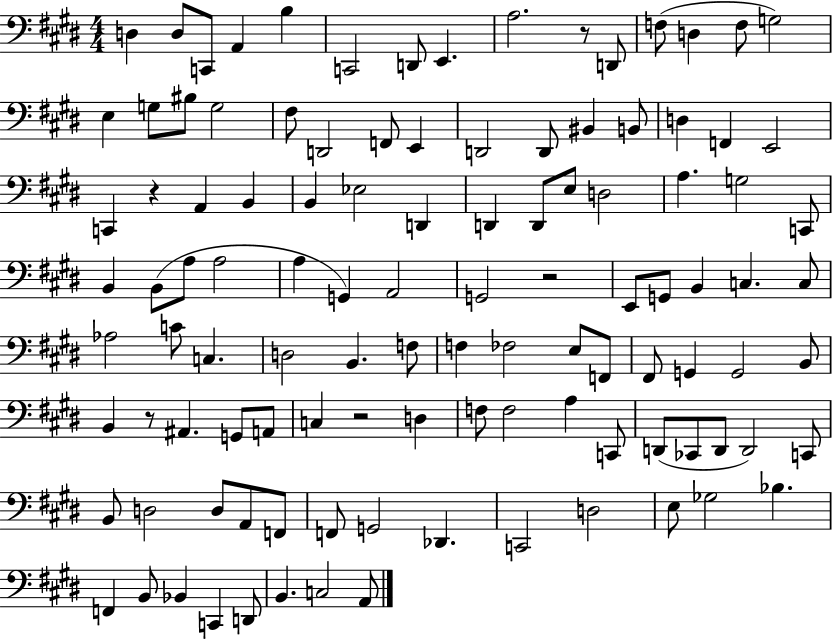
{
  \clef bass
  \numericTimeSignature
  \time 4/4
  \key e \major
  d4 d8 c,8 a,4 b4 | c,2 d,8 e,4. | a2. r8 d,8 | f8( d4 f8 g2) | \break e4 g8 bis8 g2 | fis8 d,2 f,8 e,4 | d,2 d,8 bis,4 b,8 | d4 f,4 e,2 | \break c,4 r4 a,4 b,4 | b,4 ees2 d,4 | d,4 d,8 e8 d2 | a4. g2 c,8 | \break b,4 b,8( a8 a2 | a4 g,4) a,2 | g,2 r2 | e,8 g,8 b,4 c4. c8 | \break aes2 c'8 c4. | d2 b,4. f8 | f4 fes2 e8 f,8 | fis,8 g,4 g,2 b,8 | \break b,4 r8 ais,4. g,8 a,8 | c4 r2 d4 | f8 f2 a4 c,8 | d,8( ces,8 d,8 d,2) c,8 | \break b,8 d2 d8 a,8 f,8 | f,8 g,2 des,4. | c,2 d2 | e8 ges2 bes4. | \break f,4 b,8 bes,4 c,4 d,8 | b,4. c2 a,8 | \bar "|."
}